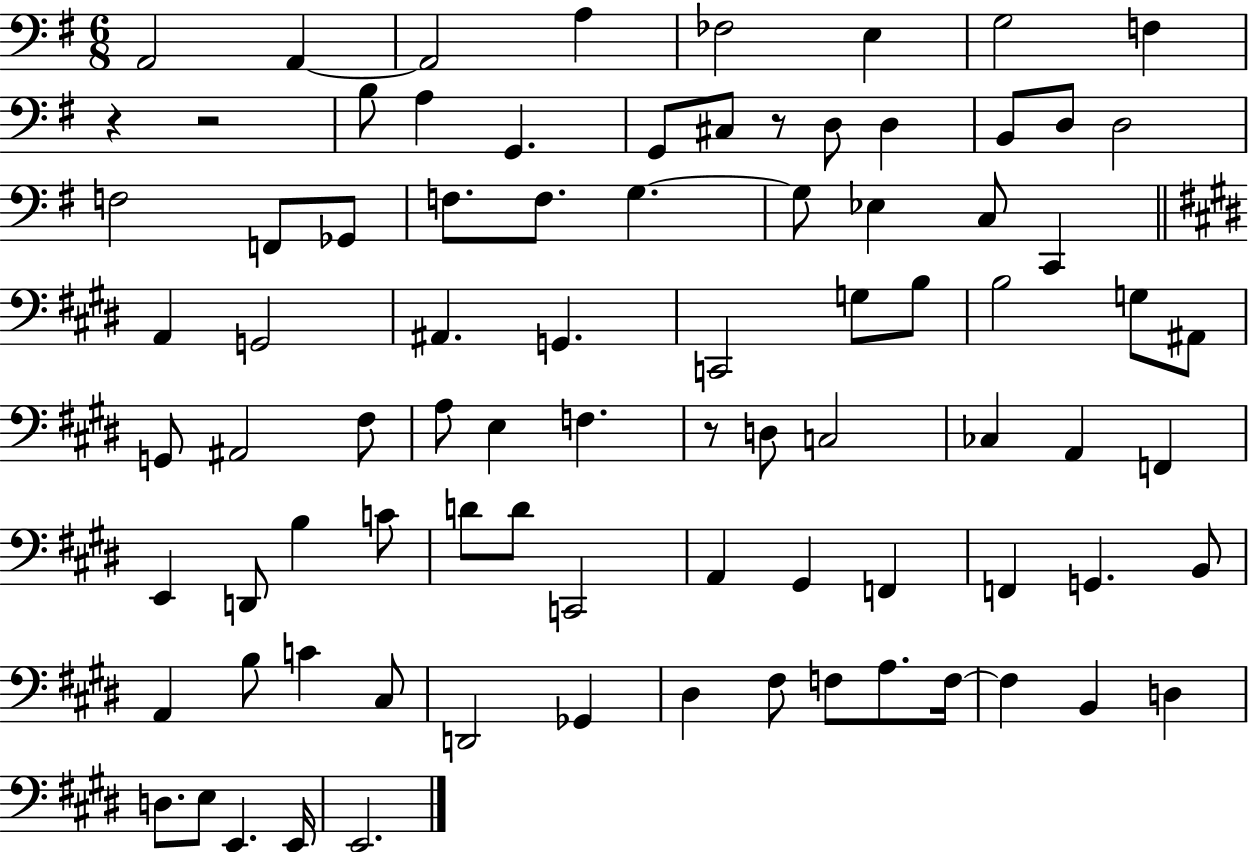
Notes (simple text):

A2/h A2/q A2/h A3/q Fb3/h E3/q G3/h F3/q R/q R/h B3/e A3/q G2/q. G2/e C#3/e R/e D3/e D3/q B2/e D3/e D3/h F3/h F2/e Gb2/e F3/e. F3/e. G3/q. G3/e Eb3/q C3/e C2/q A2/q G2/h A#2/q. G2/q. C2/h G3/e B3/e B3/h G3/e A#2/e G2/e A#2/h F#3/e A3/e E3/q F3/q. R/e D3/e C3/h Cb3/q A2/q F2/q E2/q D2/e B3/q C4/e D4/e D4/e C2/h A2/q G#2/q F2/q F2/q G2/q. B2/e A2/q B3/e C4/q C#3/e D2/h Gb2/q D#3/q F#3/e F3/e A3/e. F3/s F3/q B2/q D3/q D3/e. E3/e E2/q. E2/s E2/h.